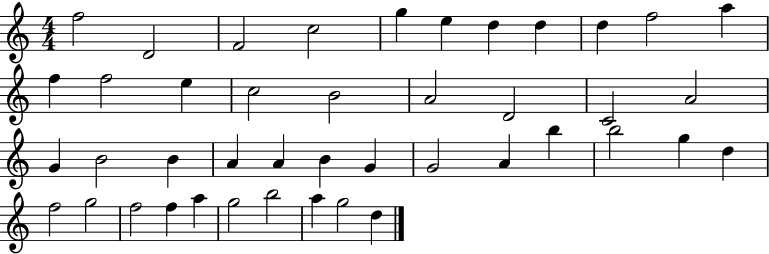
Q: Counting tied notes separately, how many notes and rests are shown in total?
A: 43